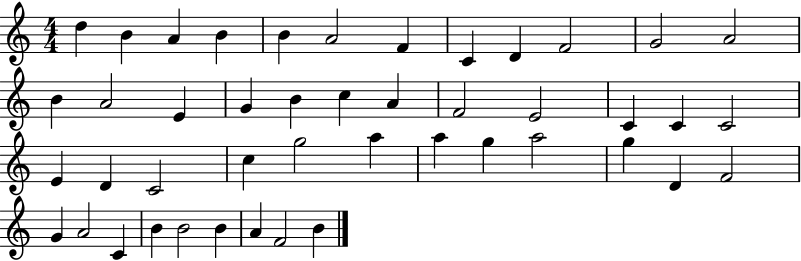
X:1
T:
M:4/4
L:1/8
K:C
d2 B2 A2 B2 | B2 A4 F2 | C2 D2 F4 | G4 A4 |
B2 A4 E2 | G2 B2 c2 A2 | F4 E4 | C2 C2 C4 |
E2 D2 C4 | c2 g4 a2 | a2 g2 a4 | g2 D2 F4 |
G2 A4 C2 | B2 B4 B2 | A2 F4 B2 |]